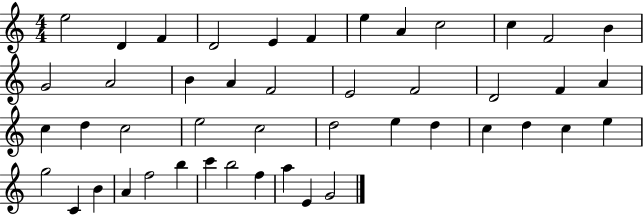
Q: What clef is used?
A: treble